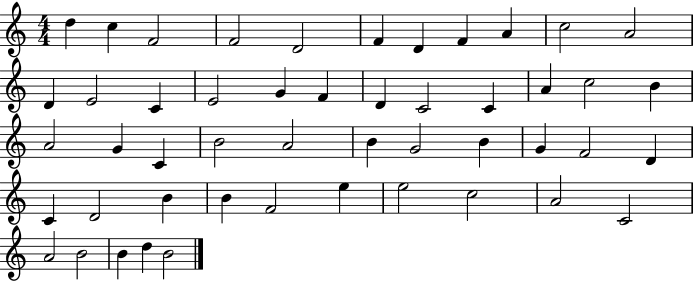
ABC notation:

X:1
T:
M:4/4
L:1/8
K:C
d2 c2 F4 | F4 D4 | F2 D2 F2 A2 | c4 A4 |
D2 E4 C2 | E4 G2 F2 | D2 C4 C2 | A2 c4 B2 |
A4 G2 C2 | B4 A4 | B2 G4 B2 | G2 F4 D2 |
C2 D4 B2 | B2 F4 e2 | e4 c4 | A4 C4 |
A4 B4 | B2 d2 B4 |]